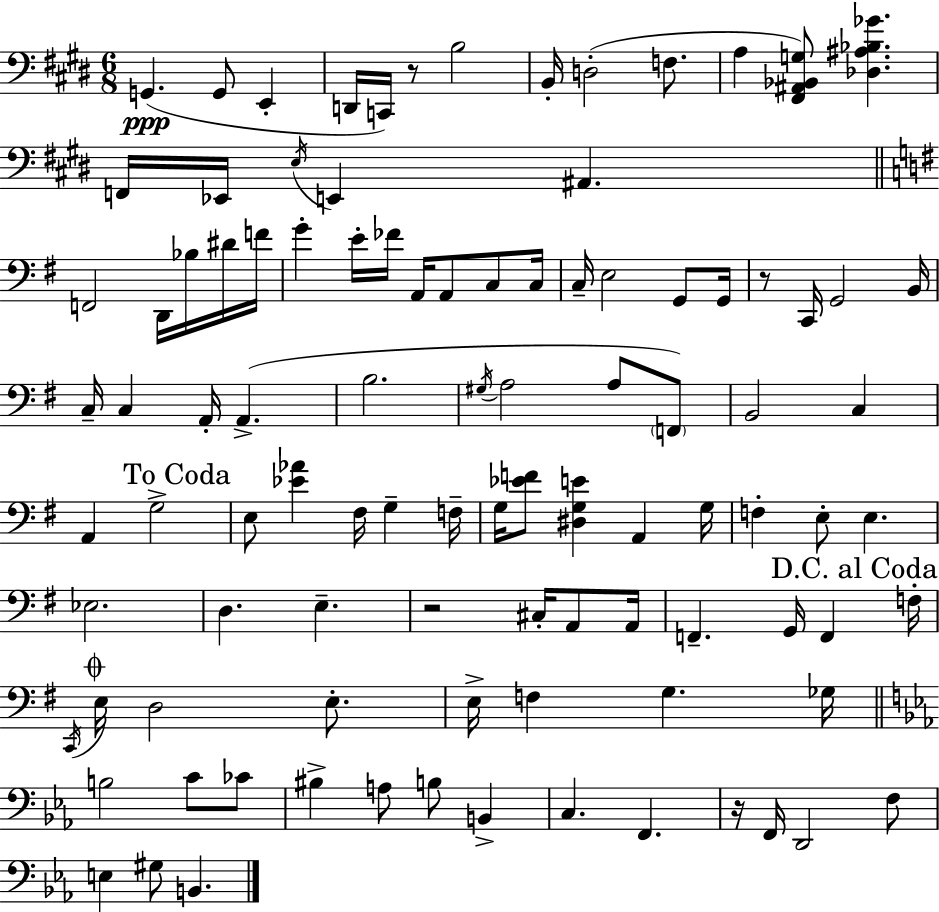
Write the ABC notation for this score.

X:1
T:
M:6/8
L:1/8
K:E clef=bass
(!ppp!=G,,3 =G,, .E,,2 | =D,,/2 =C,,/2) z B,4 | .B,,/2 (.=D,4 =F,3/2 | A,2 [F,,^A,,_B,,=G,]) [_D,^A,_B,_G]3 |
=F,,/2 _E,,/2 {/=E,/2} =E,,2 ^A,,3 ||
K:Em clef=bass
=F,,4 D,,/2 _B,/2 ^D/2 =F/2 | .G2 .E/2 _F/2 A,,/2 A,, C, C,/2 | !tenuto!C,/2 E,4 G,, G,,/2 | z C,,/2 G,,4 B,,/2 |
!tenuto!C,/2 C,2 .A,,/2 (!accent!A,,3 | B,6 | {/^G,/2} A,4 A, =F,,) | B,,4 C,2 |
A,,2 !accent!G,4 "^To Coda"| E, [_E_A]2 F,/2 !tenuto!G,2 !tenuto!=F,/2 | G,/2 [_E=F] [^D,G,=E]2 A,,2 G,/2 | .=F,2 .E, E,3 |
_E,6 | D,3 !tenuto!E,3 | z4 .^C,/2 A,, A,,/2 | !tenuto!=F,,3 G,,/2 =F,,2 .=F,/2 "^D.C. al Coda"|
{/C,,/2} !coda!E,/2 D,4 .E,3/2 | !accent!E,/2 =F,2 G,3 _G,/2 ||
K:Eb clef=bass
=B,4 C _C | !accent!^B,2 =A, =B, !accent!=B,,2 | C,3 F,,3 | z/2 F,,/2 D,,4 F, |
=E,2 ^G, =B,,3 |]